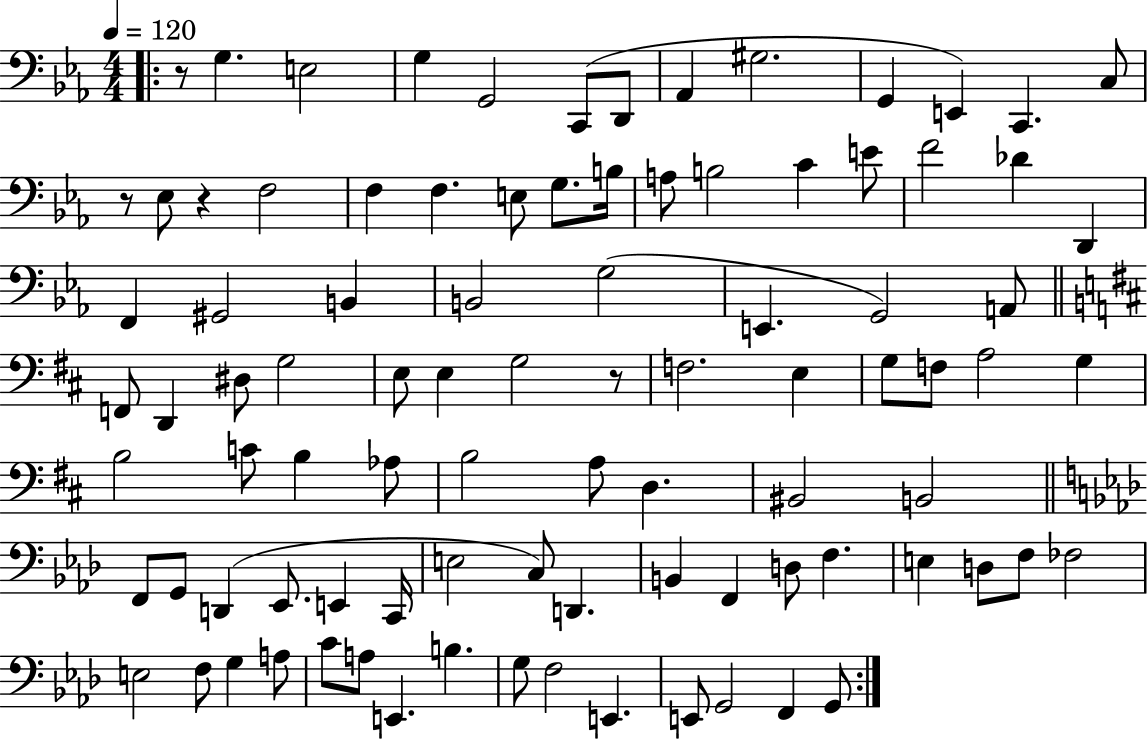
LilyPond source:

{
  \clef bass
  \numericTimeSignature
  \time 4/4
  \key ees \major
  \tempo 4 = 120
  \repeat volta 2 { \bar ".|:" r8 g4. e2 | g4 g,2 c,8( d,8 | aes,4 gis2. | g,4 e,4) c,4. c8 | \break r8 ees8 r4 f2 | f4 f4. e8 g8. b16 | a8 b2 c'4 e'8 | f'2 des'4 d,4 | \break f,4 gis,2 b,4 | b,2 g2( | e,4. g,2) a,8 | \bar "||" \break \key d \major f,8 d,4 dis8 g2 | e8 e4 g2 r8 | f2. e4 | g8 f8 a2 g4 | \break b2 c'8 b4 aes8 | b2 a8 d4. | bis,2 b,2 | \bar "||" \break \key aes \major f,8 g,8 d,4( ees,8. e,4 c,16 | e2 c8) d,4. | b,4 f,4 d8 f4. | e4 d8 f8 fes2 | \break e2 f8 g4 a8 | c'8 a8 e,4. b4. | g8 f2 e,4. | e,8 g,2 f,4 g,8 | \break }
}